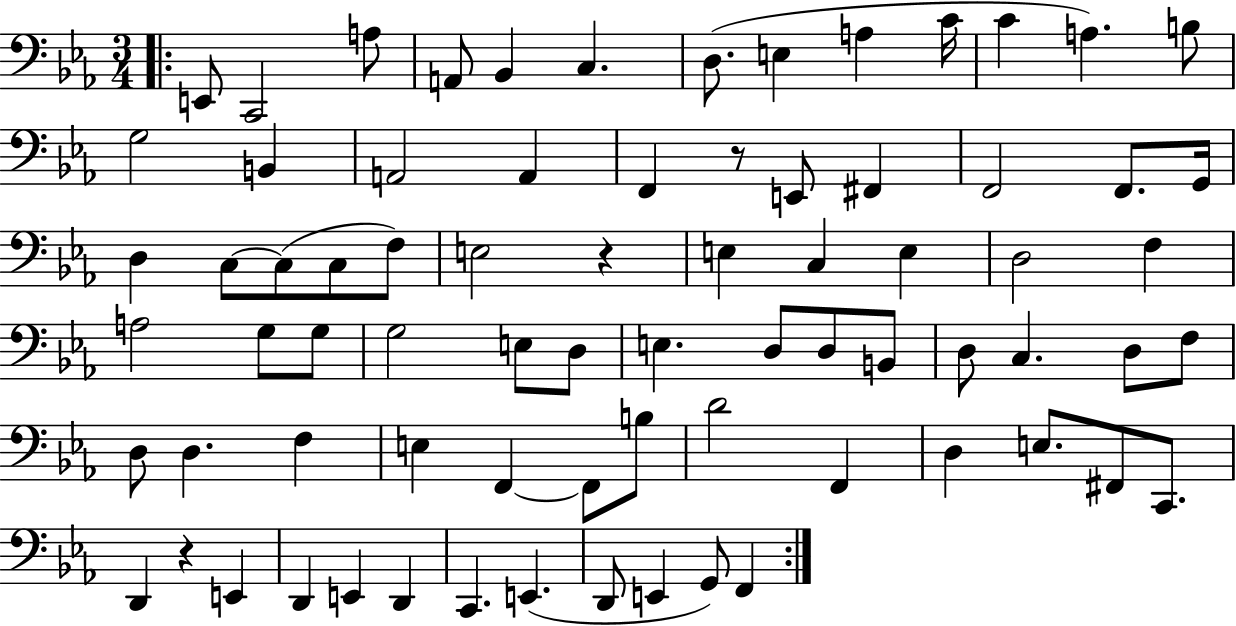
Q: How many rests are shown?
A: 3